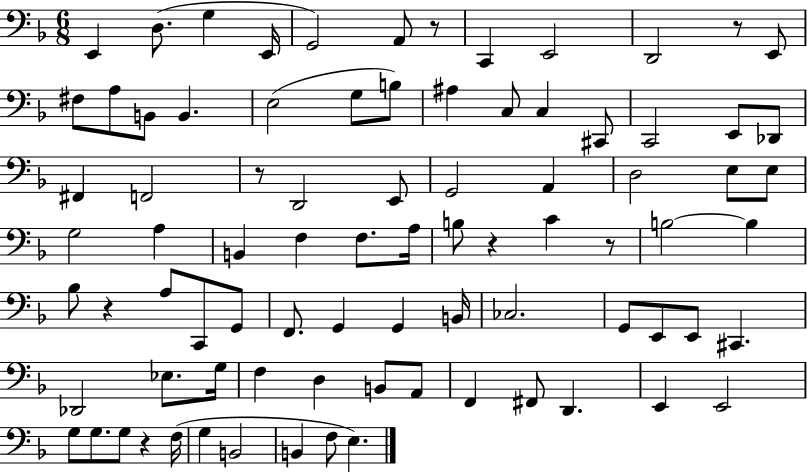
E2/q D3/e. G3/q E2/s G2/h A2/e R/e C2/q E2/h D2/h R/e E2/e F#3/e A3/e B2/e B2/q. E3/h G3/e B3/e A#3/q C3/e C3/q C#2/e C2/h E2/e Db2/e F#2/q F2/h R/e D2/h E2/e G2/h A2/q D3/h E3/e E3/e G3/h A3/q B2/q F3/q F3/e. A3/s B3/e R/q C4/q R/e B3/h B3/q Bb3/e R/q A3/e C2/e G2/e F2/e. G2/q G2/q B2/s Cb3/h. G2/e E2/e E2/e C#2/q. Db2/h Eb3/e. G3/s F3/q D3/q B2/e A2/e F2/q F#2/e D2/q. E2/q E2/h G3/e G3/e. G3/e R/q F3/s G3/q B2/h B2/q F3/e E3/q.